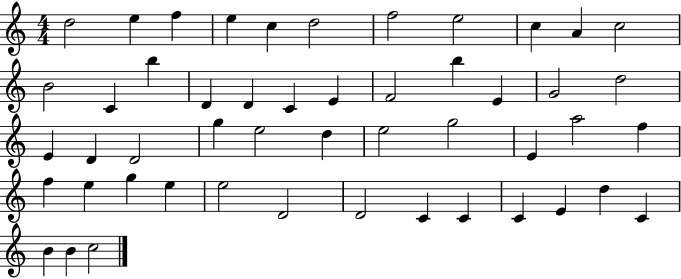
D5/h E5/q F5/q E5/q C5/q D5/h F5/h E5/h C5/q A4/q C5/h B4/h C4/q B5/q D4/q D4/q C4/q E4/q F4/h B5/q E4/q G4/h D5/h E4/q D4/q D4/h G5/q E5/h D5/q E5/h G5/h E4/q A5/h F5/q F5/q E5/q G5/q E5/q E5/h D4/h D4/h C4/q C4/q C4/q E4/q D5/q C4/q B4/q B4/q C5/h